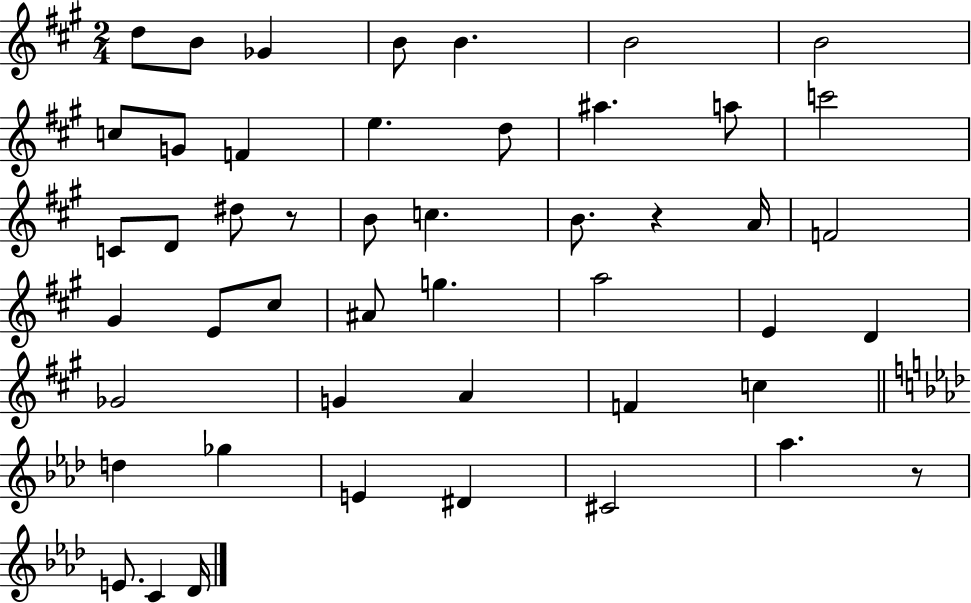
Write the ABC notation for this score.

X:1
T:
M:2/4
L:1/8
K:A
d B _G2 | B B3 | B4 | B4 |
=c =G =F2 | e3 d | ^a3 =a | =c'4 |
=C D ^d z | B =c3 | B3/2 z2 A/2 | =F4 |
G2 E c | ^A =g3 | a4 | E2 D2 |
_G4 | =G2 A2 | =F2 =c2 ||
K:Ab
=d2 _g2 | =E2 ^D2 | ^C4 | a3 z |
=E3/2 C2 D/2 |]